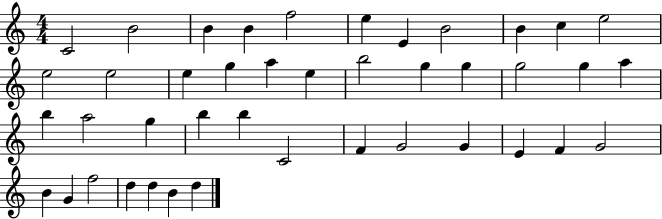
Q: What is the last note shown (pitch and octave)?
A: D5